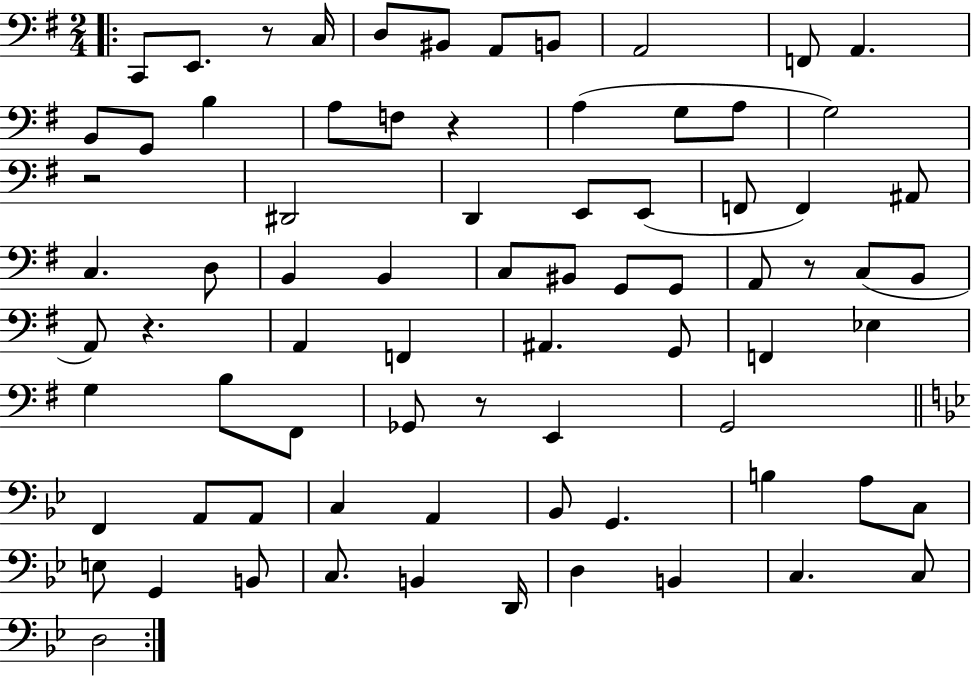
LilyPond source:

{
  \clef bass
  \numericTimeSignature
  \time 2/4
  \key g \major
  \repeat volta 2 { \bar ".|:" c,8 e,8. r8 c16 | d8 bis,8 a,8 b,8 | a,2 | f,8 a,4. | \break b,8 g,8 b4 | a8 f8 r4 | a4( g8 a8 | g2) | \break r2 | dis,2 | d,4 e,8 e,8( | f,8 f,4) ais,8 | \break c4. d8 | b,4 b,4 | c8 bis,8 g,8 g,8 | a,8 r8 c8( b,8 | \break a,8) r4. | a,4 f,4 | ais,4. g,8 | f,4 ees4 | \break g4 b8 fis,8 | ges,8 r8 e,4 | g,2 | \bar "||" \break \key bes \major f,4 a,8 a,8 | c4 a,4 | bes,8 g,4. | b4 a8 c8 | \break e8 g,4 b,8 | c8. b,4 d,16 | d4 b,4 | c4. c8 | \break d2 | }
}